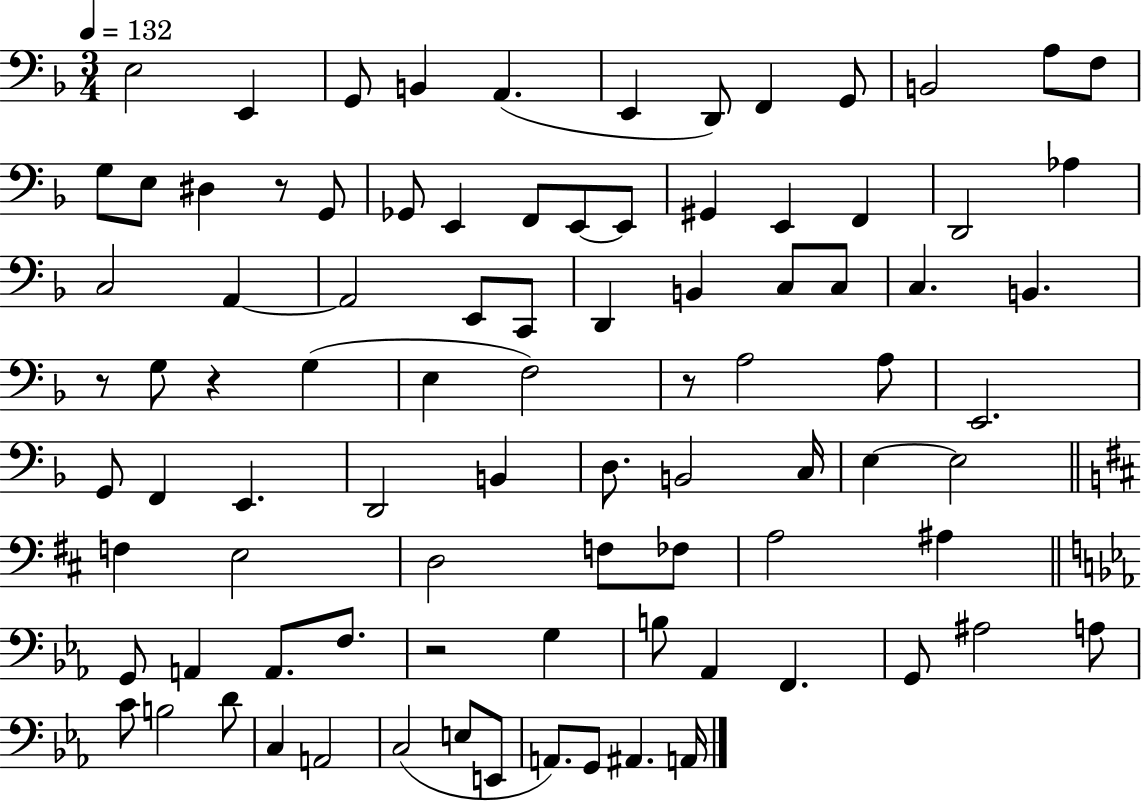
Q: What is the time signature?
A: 3/4